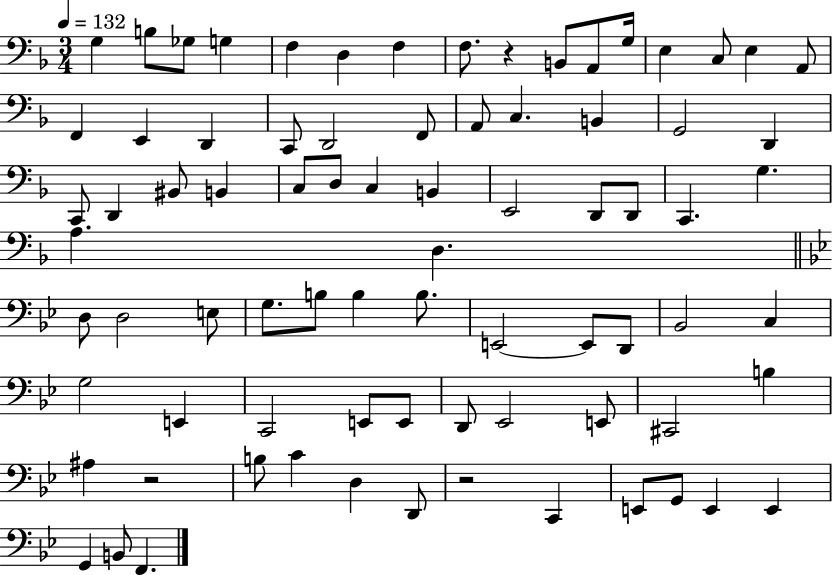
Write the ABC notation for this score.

X:1
T:
M:3/4
L:1/8
Q:1/4=132
K:F clef=bass
G,2 =B, _G, =G,2 | F,2 D,2 F,2 | F,3/2 z2 =B,, A,, G,/2 | E,2 C, E,2 A,, |
F,,2 E,,2 D,,2 | C,, D,,4 F,, | A,, C,3 =B,,2 | G,,4 D,,2 |
C,, D,,2 ^B,, =B,,2 | C, D, C,2 =B,,2 | E,,4 D,, D,, | C,,3 G,3 |
A,3 D,3 ||
K:Bb clef=bass
D, D,4 =E, | G,3/2 =B, =B,2 =B,3/2 | =E,,4- =E,, D,, | B,,4 C,2 |
G,4 =E,,2 | C,,4 =E,, =E,, | D,, E,,4 =E,, | ^C,,4 =B,2 |
^A,2 z4 | =B, C2 D,2 D,, | z4 C,,2 | =E,, G,, =E,,2 =E,,2 |
G,,2 =B,, F,,3 |]